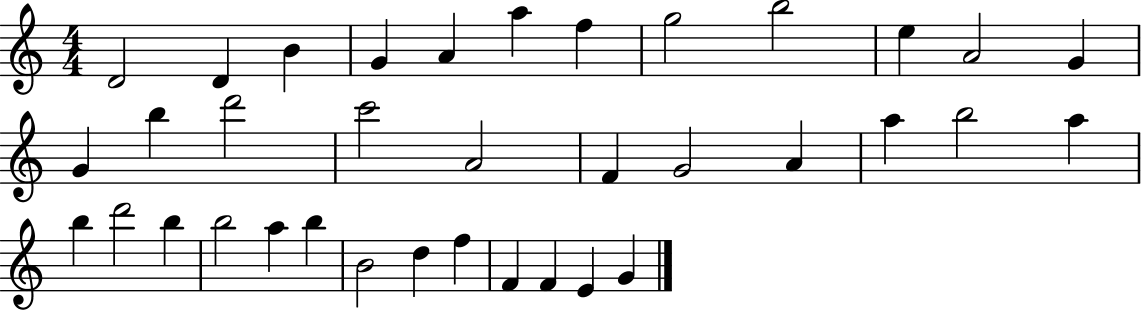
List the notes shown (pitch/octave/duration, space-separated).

D4/h D4/q B4/q G4/q A4/q A5/q F5/q G5/h B5/h E5/q A4/h G4/q G4/q B5/q D6/h C6/h A4/h F4/q G4/h A4/q A5/q B5/h A5/q B5/q D6/h B5/q B5/h A5/q B5/q B4/h D5/q F5/q F4/q F4/q E4/q G4/q